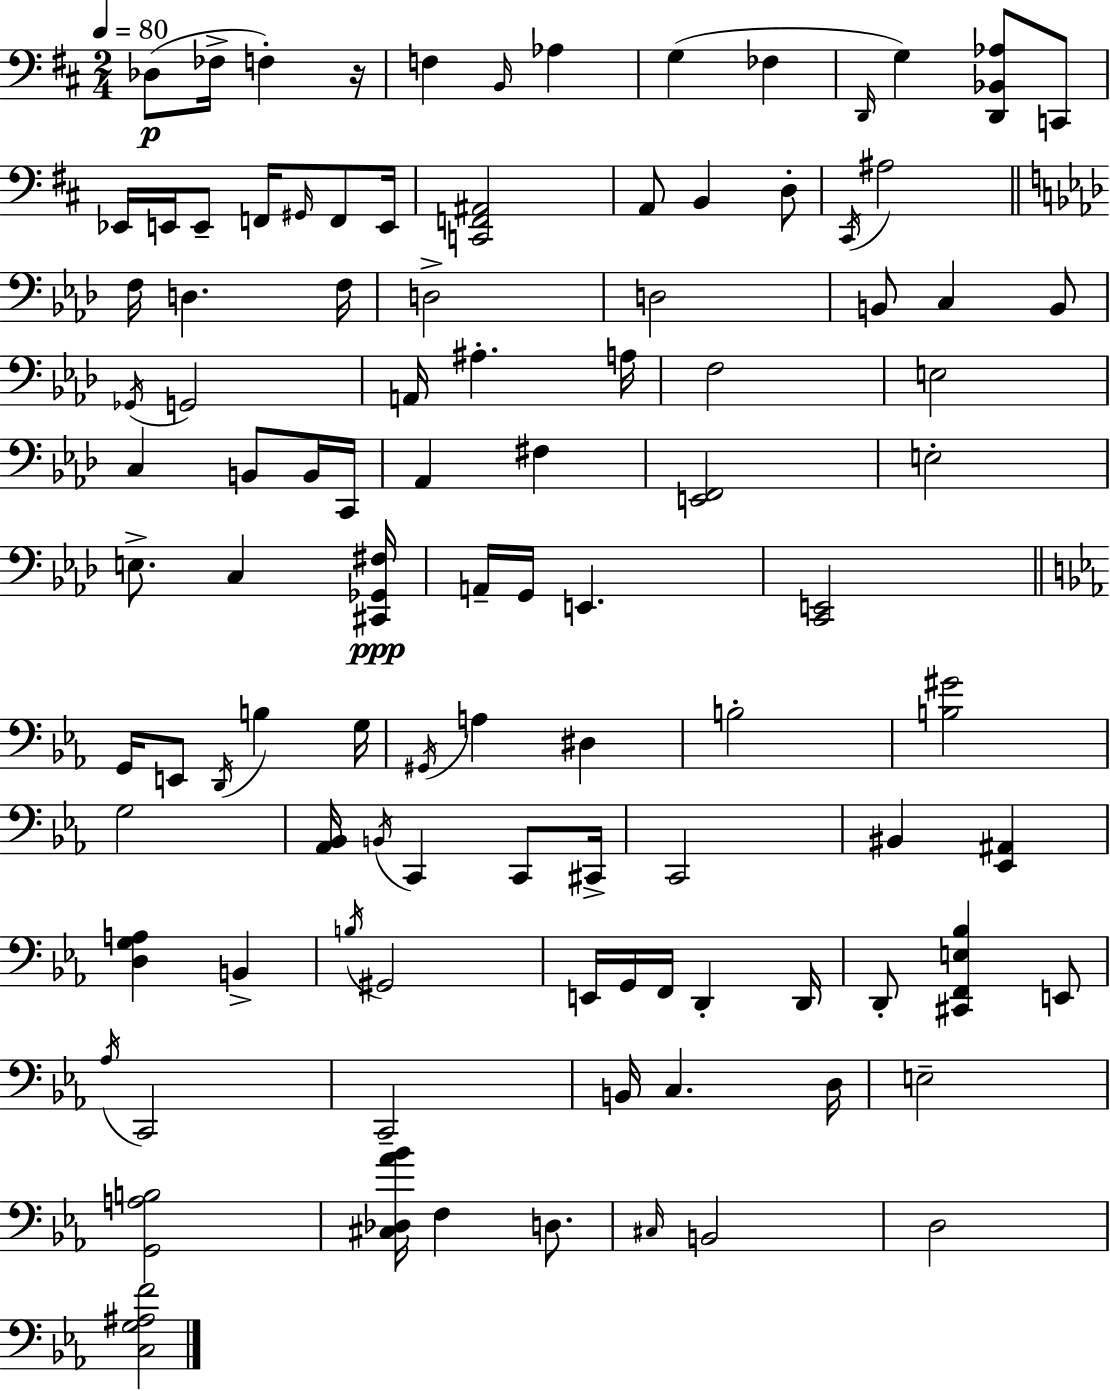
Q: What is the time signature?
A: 2/4